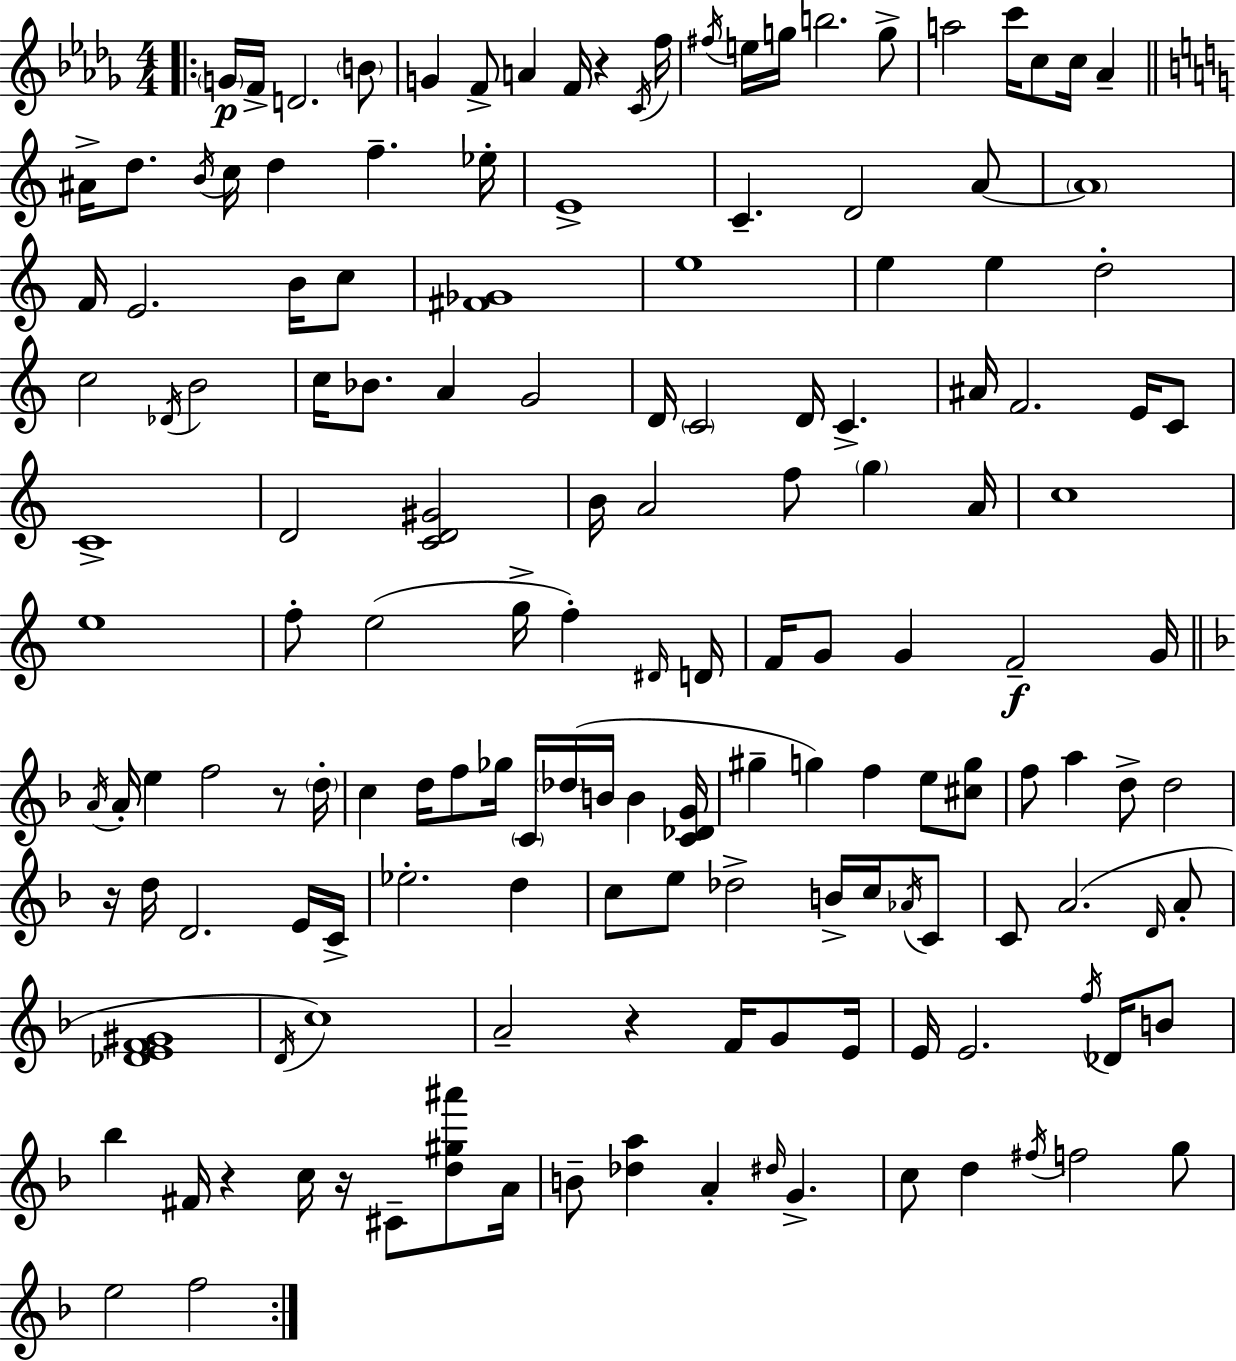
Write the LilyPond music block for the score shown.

{
  \clef treble
  \numericTimeSignature
  \time 4/4
  \key bes \minor
  \repeat volta 2 { \bar ".|:" \parenthesize g'16\p f'16-> d'2. \parenthesize b'8 | g'4 f'8-> a'4 f'16 r4 \acciaccatura { c'16 } f''16 | \acciaccatura { fis''16 } e''16 g''16 b''2. g''8-> | a''2 c'''16 c''8 c''16 aes'4-- | \break \bar "||" \break \key c \major ais'16-> d''8. \acciaccatura { b'16 } c''16 d''4 f''4.-- ees''16-. | e'1-> | c'4.-- d'2 a'8~ | \parenthesize a'1 | \break f'16 e'2. b'16 c''8 | <fis' ges'>1 | e''1 | e''4 e''4 d''2-. | \break c''2 \acciaccatura { des'16 } b'2 | c''16 bes'8. a'4 g'2 | d'16 \parenthesize c'2 d'16 c'4.-> | ais'16 f'2. e'16 c'8 | \break c'1-> | d'2 <c' d' gis'>2 | b'16 a'2 f''8 \parenthesize g''4 a'16 | c''1 | \break e''1 | f''8-. e''2( g''16-> f''4-.) \grace { dis'16 } d'16 | f'16 g'8 g'4 f'2--\f g'16 | \bar "||" \break \key f \major \acciaccatura { a'16 } a'16-. e''4 f''2 r8 \parenthesize d''16-. | c''4 d''16 f''8 ges''16 \parenthesize c'16 \parenthesize des''16( b'16 b'4 <c' des' g'>16 | gis''4-- g''4) f''4 e''8 <cis'' g''>8 | f''8 a''4 d''8-> d''2 | \break r16 d''16 d'2. e'16 c'16-> | ees''2.-. d''4 | c''8 e''8 des''2-> b'16-> c''16 \acciaccatura { aes'16 } c'8 | c'8 a'2.( \grace { d'16 } a'8-. | \break <des' e' f' gis'>1 | \acciaccatura { d'16 } c''1) | a'2-- r4 f'16 g'8 e'16 | e'16 e'2. \acciaccatura { f''16 } des'16 b'8 | \break bes''4 fis'16 r4 c''16 r16 cis'8-- <d'' gis'' ais'''>8 a'16 | b'8-- <des'' a''>4 a'4-. \grace { dis''16 } g'4.-> | c''8 d''4 \acciaccatura { fis''16 } f''2 g''8 | e''2 f''2 | \break }
}